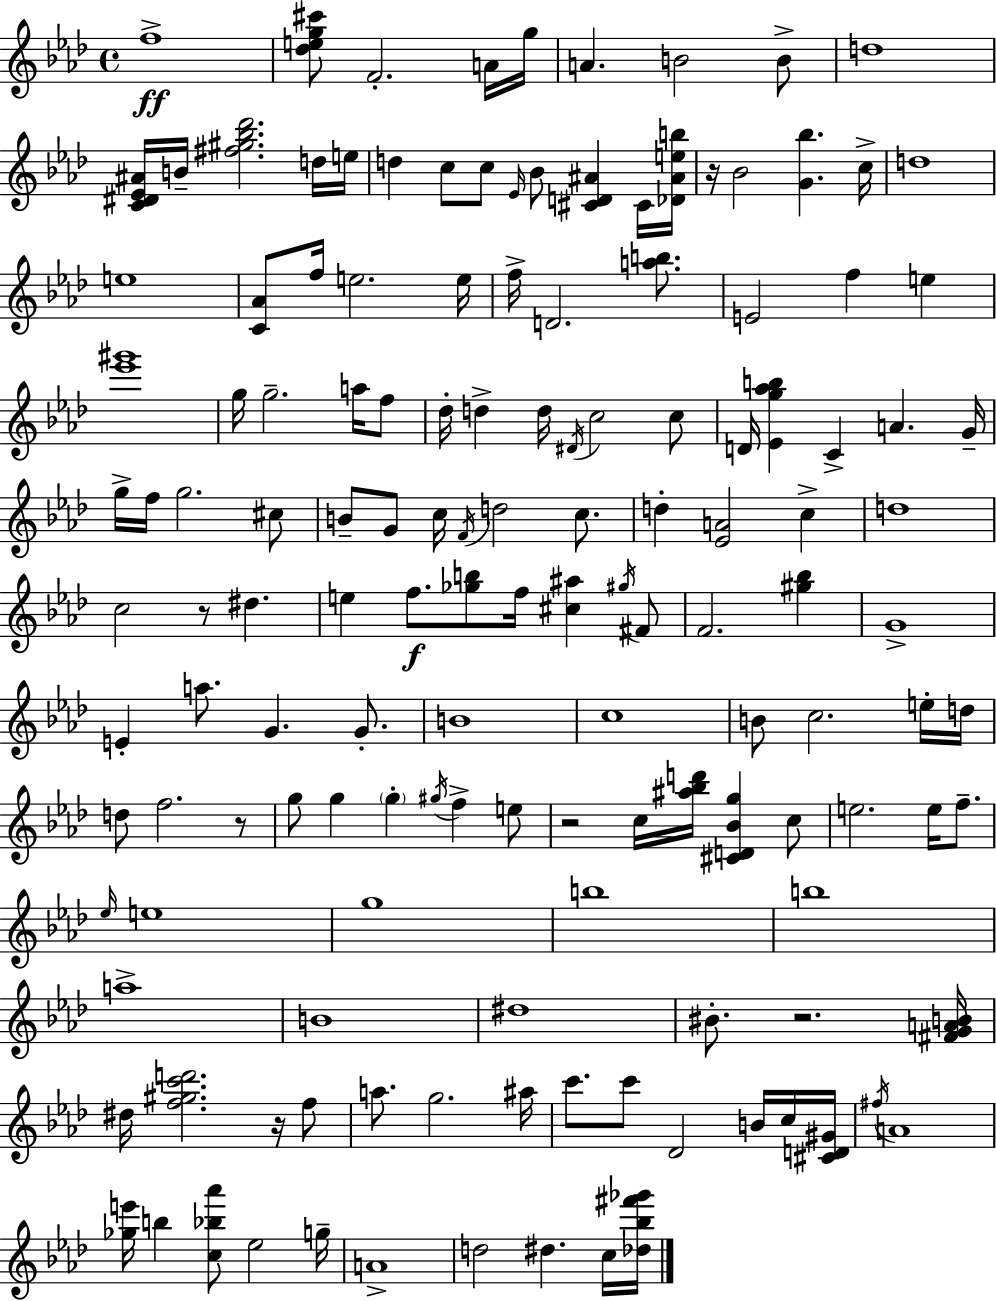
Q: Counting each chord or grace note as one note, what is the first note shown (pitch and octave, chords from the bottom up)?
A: F5